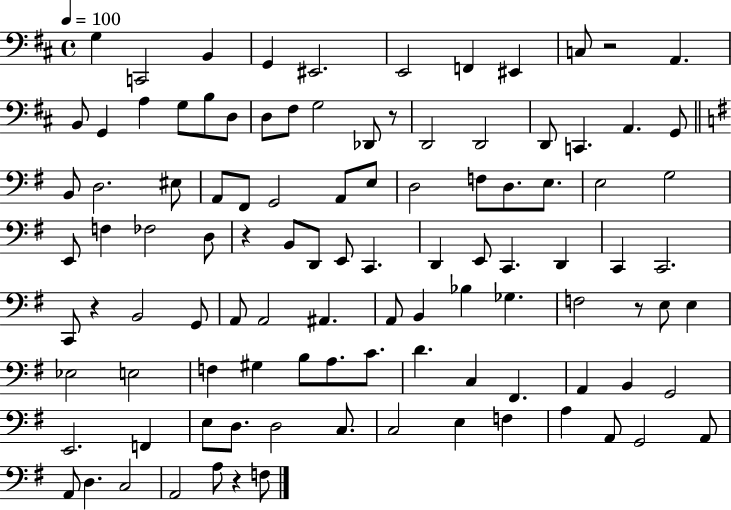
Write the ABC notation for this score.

X:1
T:
M:C
L:1/8
Q:1/4=100
K:D clef=bass
G,2 =C,,4 B,,2 | G,,2 ^E,,6 | E,,4 =F,,2 ^E,,2 | =C, z4 A,,3 |
B,, G,,2 A,2 G, B, D, | D, F, G,4 _D,, z | D,,4 D,,4 | D,, =C,,3 A,,3 G,, ||
K:G clef=bass
B,, D,6 ^E, | A,, F,, G,,4 A,, E, | D,4 =F, D,3/2 E,3/2 | E,4 G,4 |
E,, =F,2 _F,4 D, | z2 B,, D,, E,, C,,3 | D,,2 E,, C,,3 D,,2 | C,,2 C,,6 |
C,, z2 B,,4 G,, | A,, A,,4 ^A,,3 | A,, B,,2 _B,2 _G,3 | =F,4 z E, E,2 |
_E,4 =E,4 | =F,2 ^G,2 B, A,3/2 C3/2 | D3 C,2 F,,3 | A,,2 B,,2 G,,4 |
E,,6 =F,,2 | E, D,3/2 D,4 C,3/2 | C,4 E,2 =F,2 | A,2 A,, G,,4 A,, |
A,, D,3 C,4 | A,,4 A, z2 =F, |]